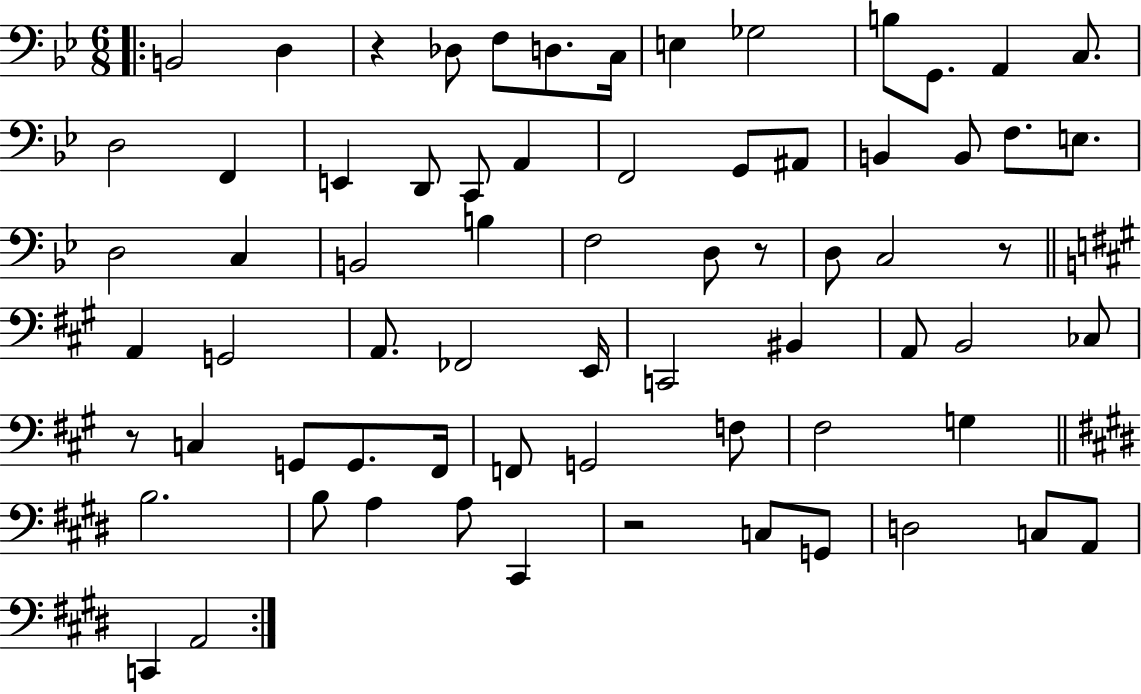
X:1
T:
M:6/8
L:1/8
K:Bb clef=bass
|: =B,,4 D,2 | z2 _D, F, =D,3/2 C,/2 | =E,2 _G,4 | =B, G,,3/2 A,,2 C,3/2 |
D,4 F,,2 | =E,,2 D,, C,, A,,2 | F,,4 G,, ^A,, | =B,,2 =B,, F,3/2 =E,3/2 |
D,4 C,2 | =B,,4 =B,2 | F,4 D, z | D, C,4 z ||
K:A clef=bass
A,,2 =G,,4 | A,,3/2 _F,,4 E,,/2 | =C,,4 ^B,,2 | A,, B,,4 _C, |
z =C,2 =G,, =G,,3/2 F,,/2 | =F,, =G,,4 =F, | F,4 =G,2 ||
K:E clef=bass
B,6 | B, A,2 A, C,,2 | z4 =C, =G,, | =D,4 =C, A,, |
=C,,2 A,,4 :|